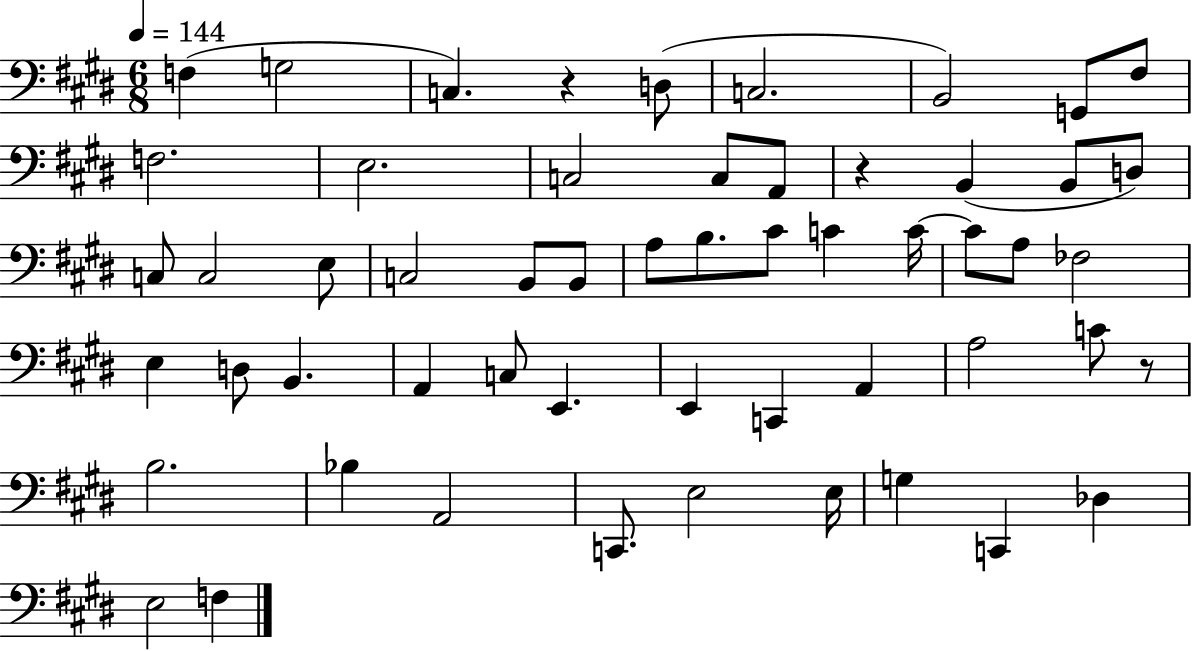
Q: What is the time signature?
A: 6/8